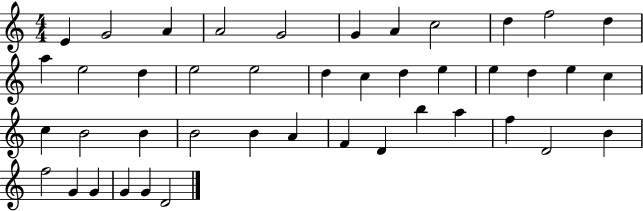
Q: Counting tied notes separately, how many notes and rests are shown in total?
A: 43